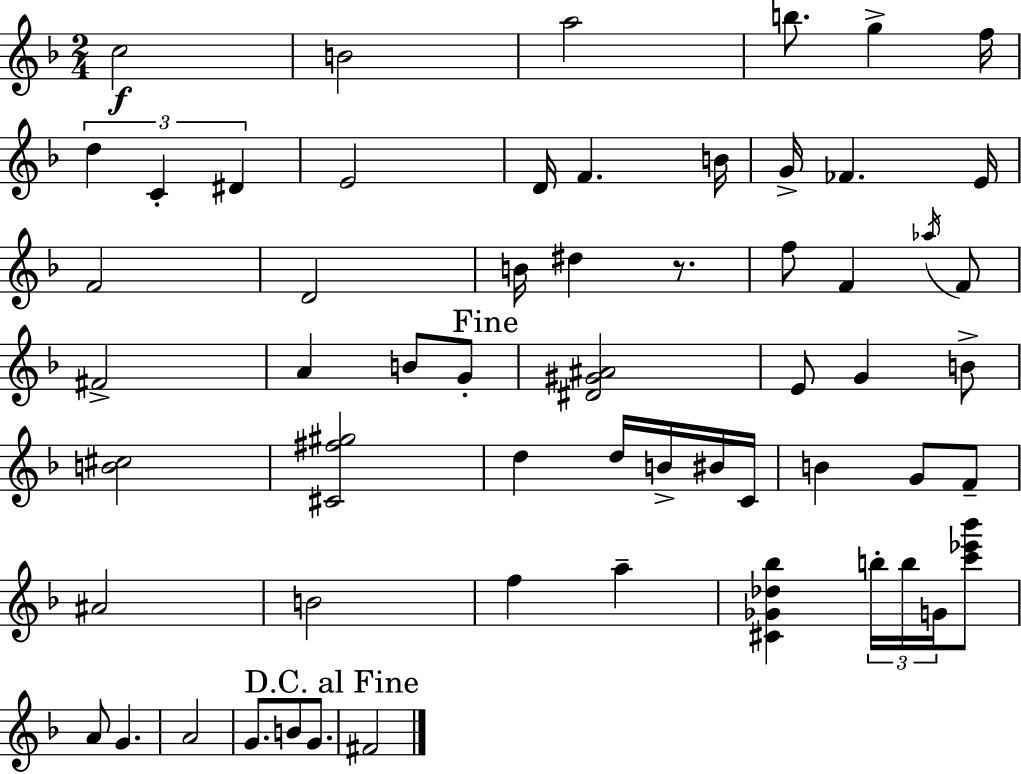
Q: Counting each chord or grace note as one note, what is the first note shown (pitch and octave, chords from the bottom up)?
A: C5